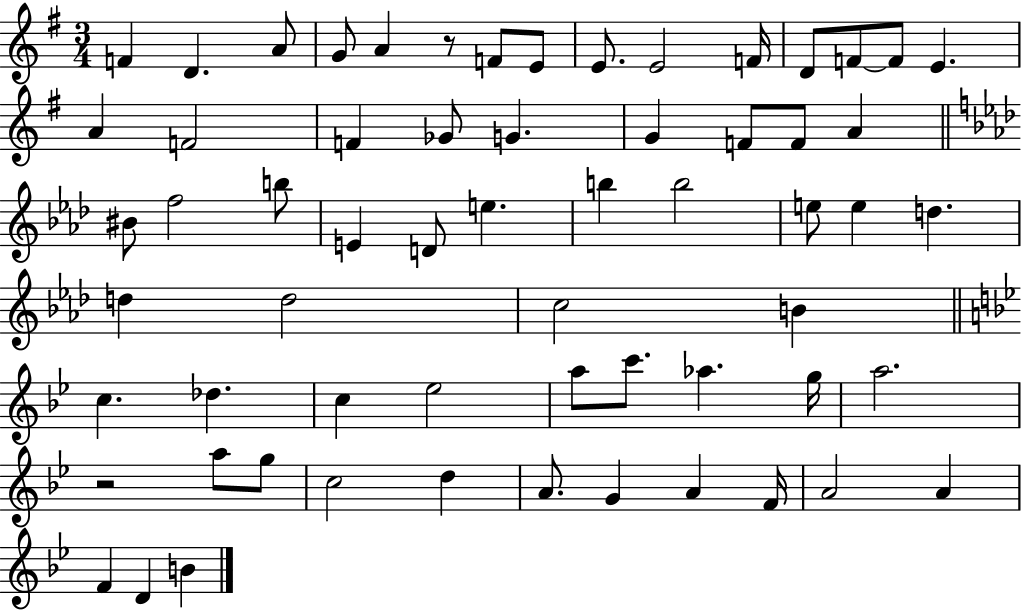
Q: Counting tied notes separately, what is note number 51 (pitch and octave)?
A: D5